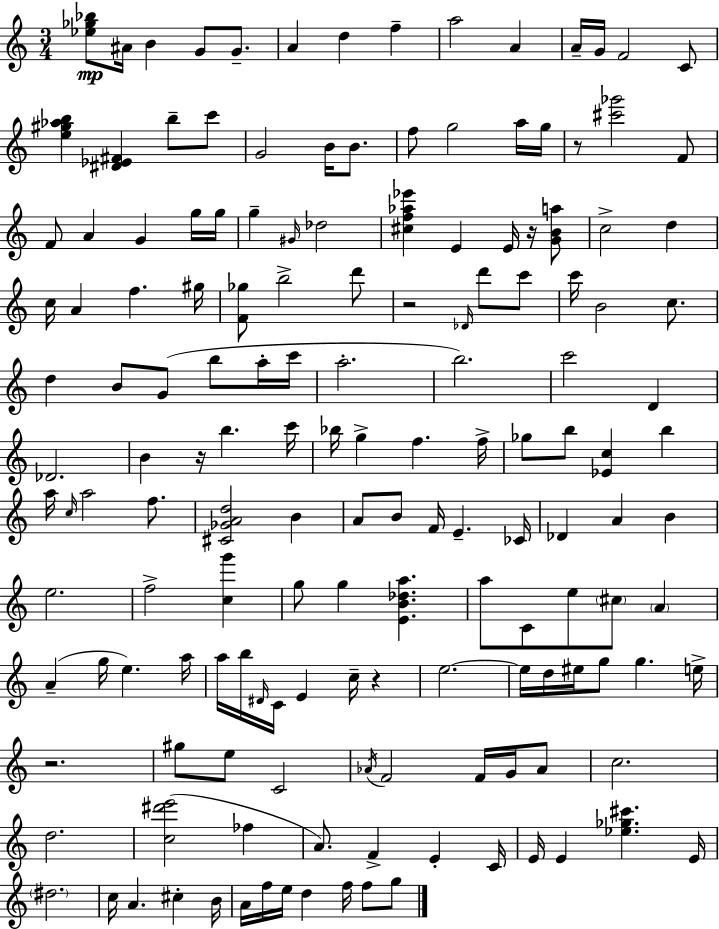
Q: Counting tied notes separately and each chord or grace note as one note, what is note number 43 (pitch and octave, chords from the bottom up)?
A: A4